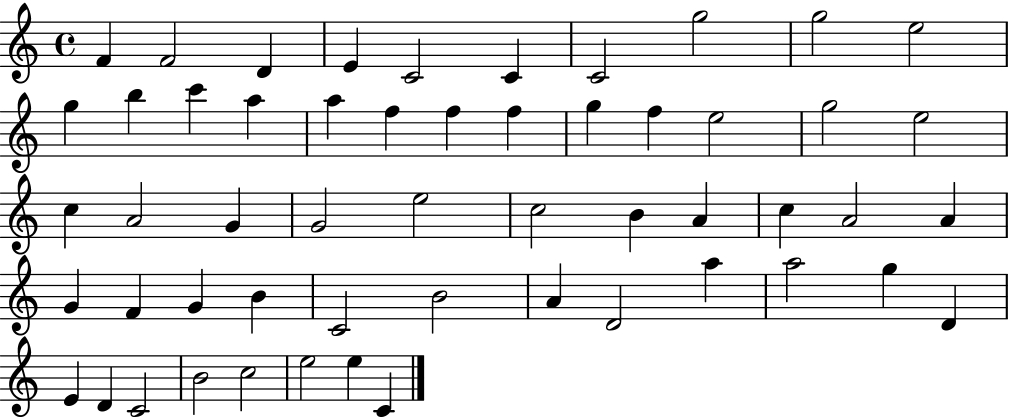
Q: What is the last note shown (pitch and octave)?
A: C4